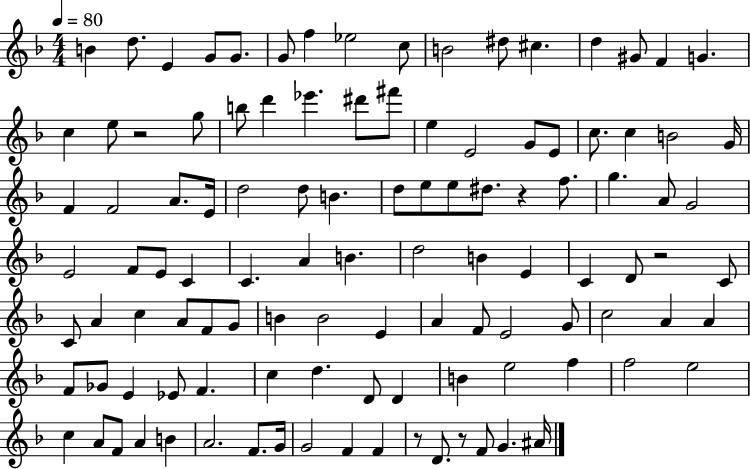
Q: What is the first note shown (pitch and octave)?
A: B4